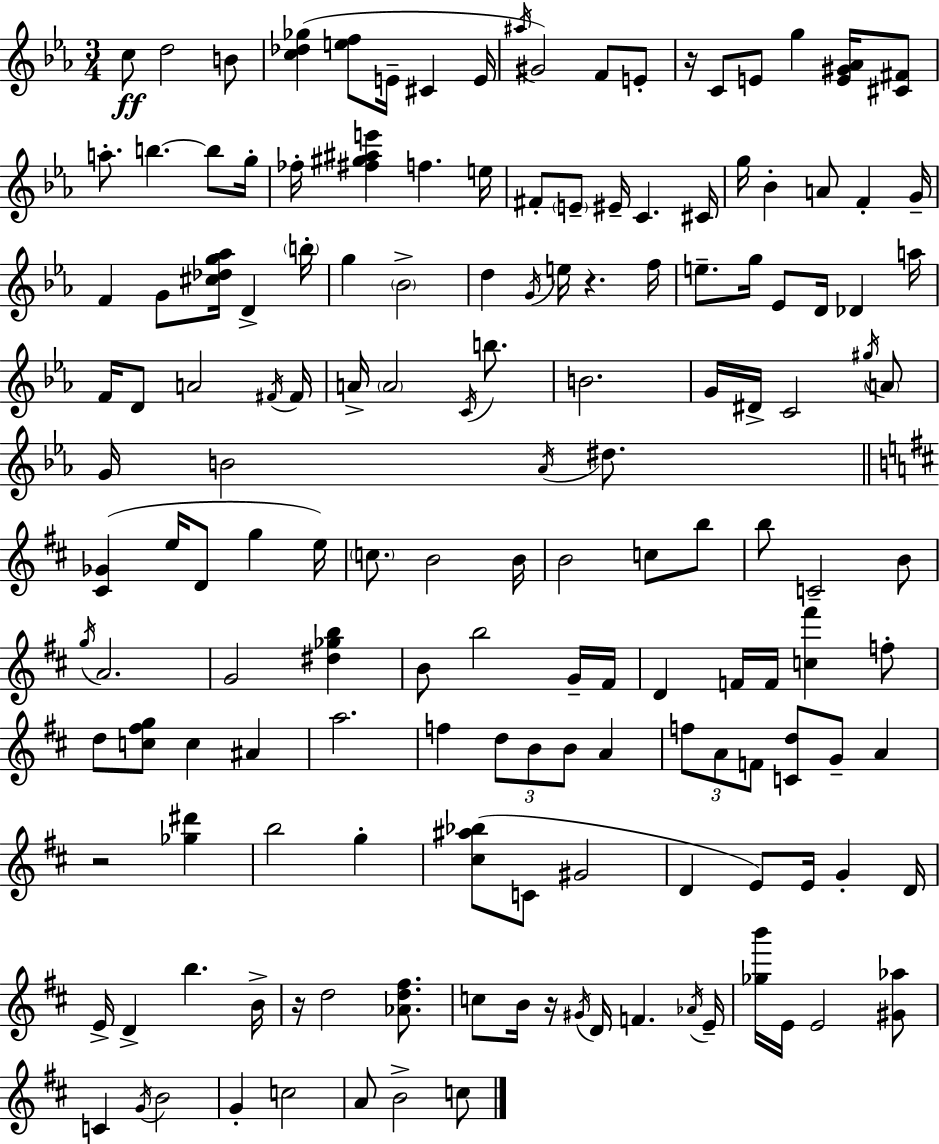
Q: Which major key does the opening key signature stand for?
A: Eb major